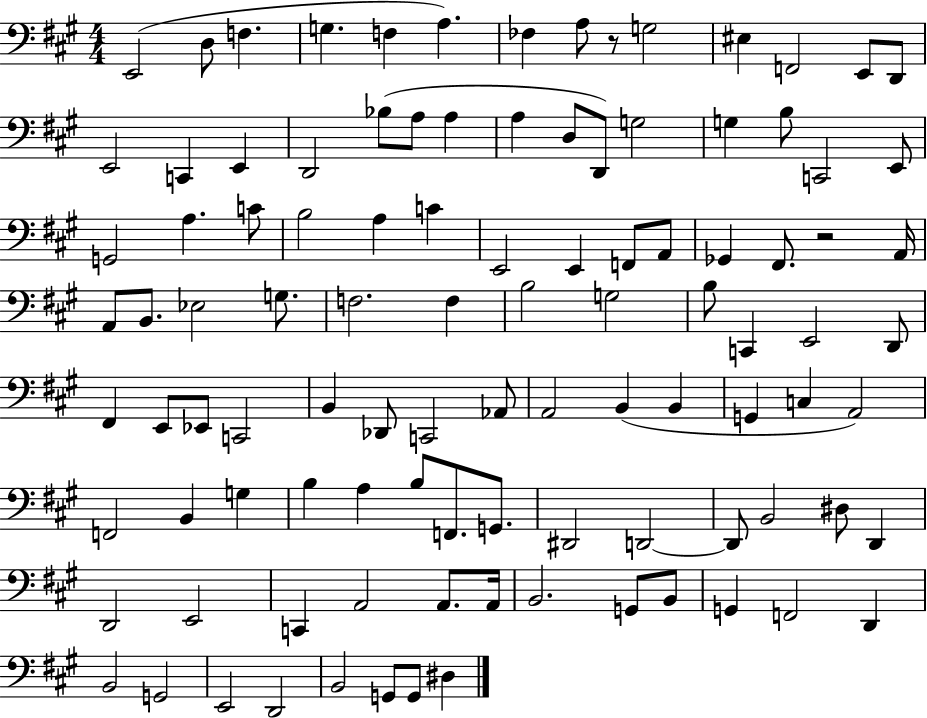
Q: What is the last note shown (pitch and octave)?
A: D#3